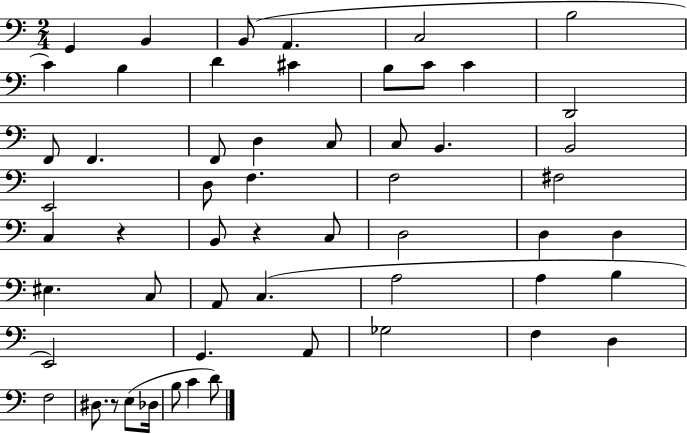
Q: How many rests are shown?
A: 3